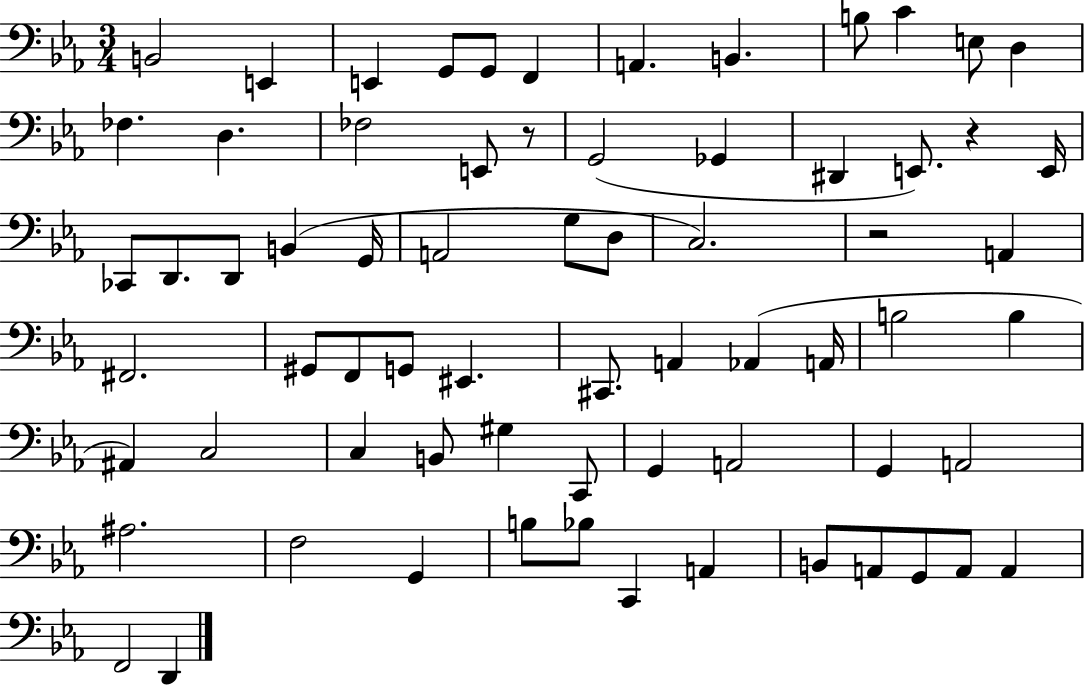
{
  \clef bass
  \numericTimeSignature
  \time 3/4
  \key ees \major
  b,2 e,4 | e,4 g,8 g,8 f,4 | a,4. b,4. | b8 c'4 e8 d4 | \break fes4. d4. | fes2 e,8 r8 | g,2( ges,4 | dis,4 e,8.) r4 e,16 | \break ces,8 d,8. d,8 b,4( g,16 | a,2 g8 d8 | c2.) | r2 a,4 | \break fis,2. | gis,8 f,8 g,8 eis,4. | cis,8. a,4 aes,4( a,16 | b2 b4 | \break ais,4) c2 | c4 b,8 gis4 c,8 | g,4 a,2 | g,4 a,2 | \break ais2. | f2 g,4 | b8 bes8 c,4 a,4 | b,8 a,8 g,8 a,8 a,4 | \break f,2 d,4 | \bar "|."
}